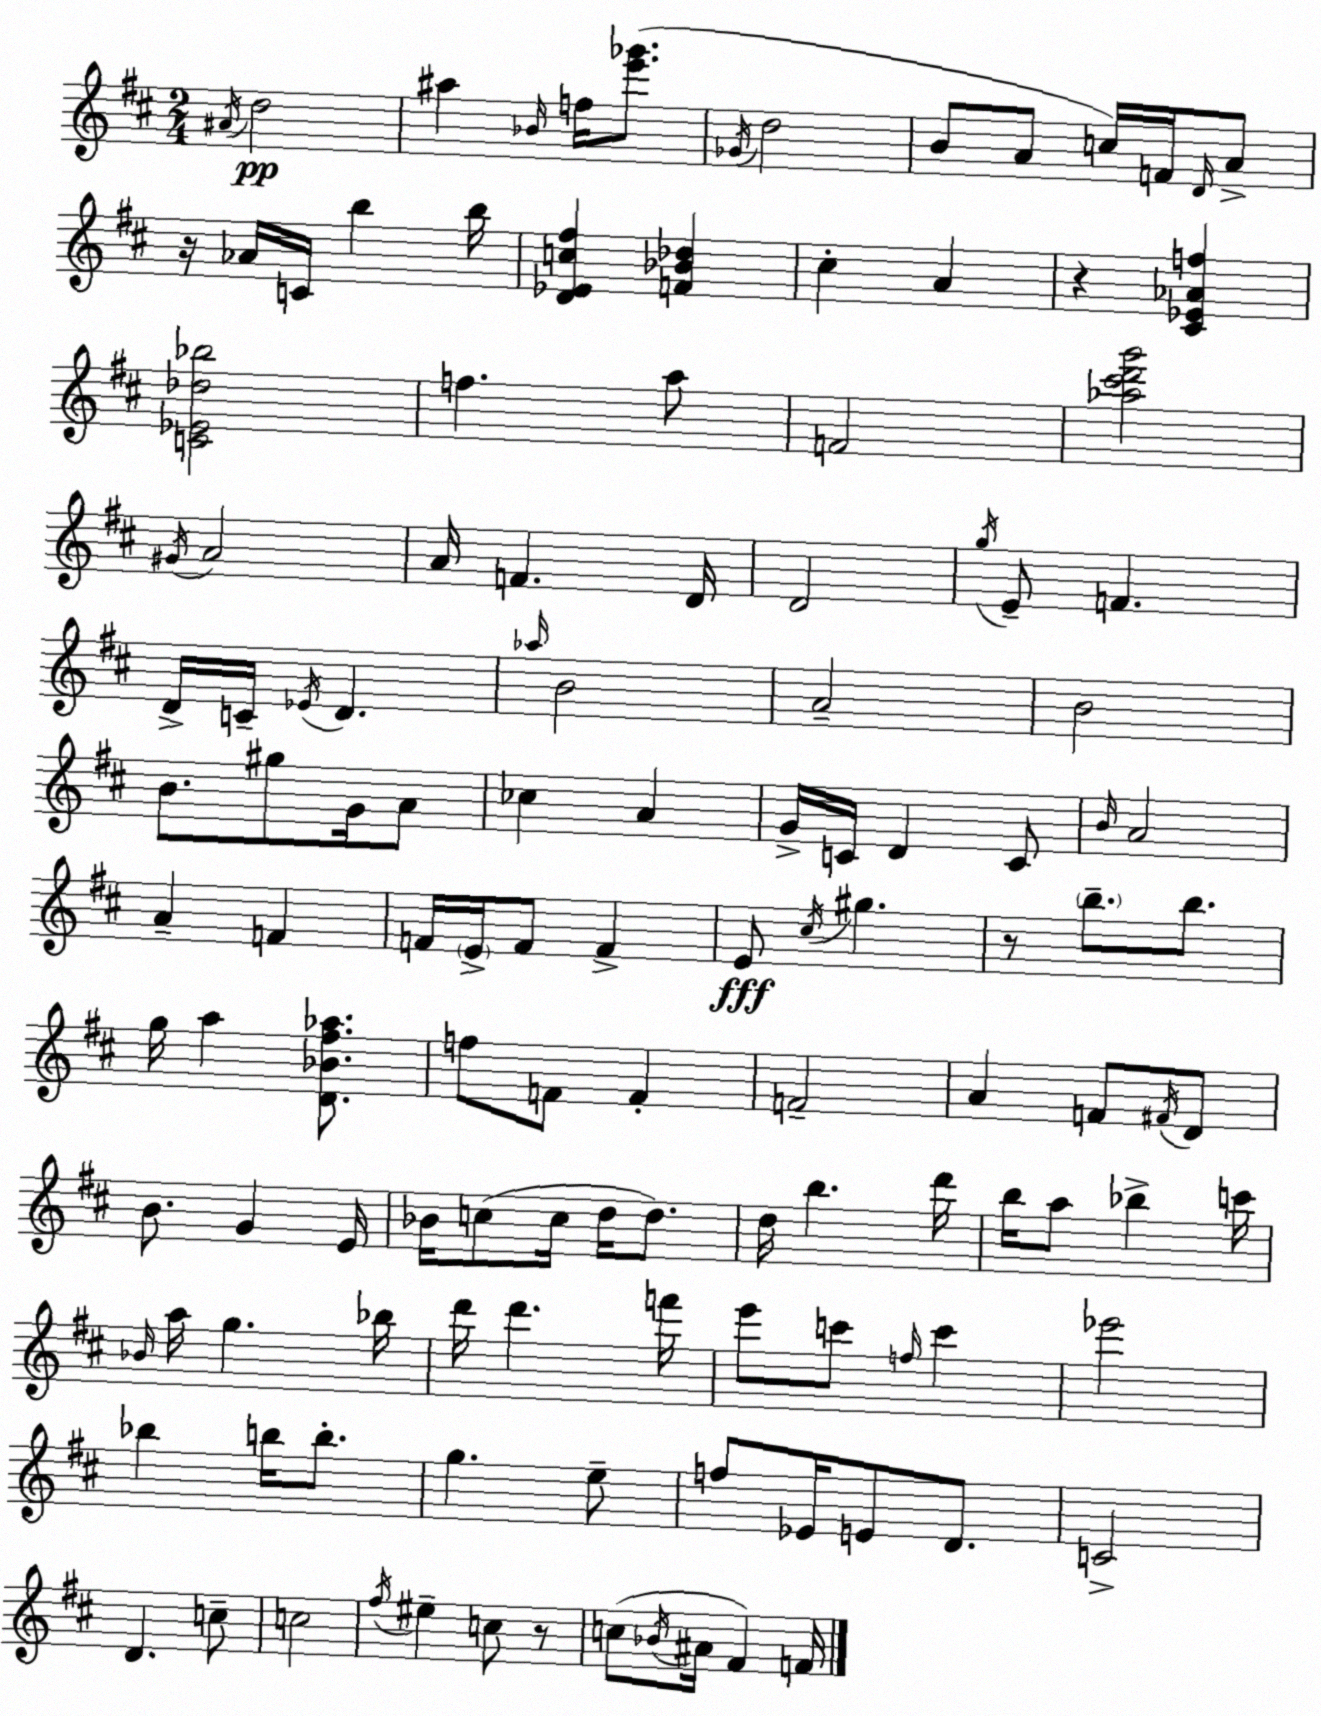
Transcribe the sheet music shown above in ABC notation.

X:1
T:
M:2/4
L:1/8
K:D
{/^A/2} !pp!d4 | ^a2 {_B/2} =f/2 ([e'_g']3/2 | {/_G/2} d4 | B A =c/2) =F/2 {D/2} !accent!A |
z/2 _A/2 =C/2 b2 b/2 | [D_E=cf]2 [=F_B_d]2 | .c2 A2 | z2 [C_E_A=f]2 |
[=C_E_d_b]4 | =f3 a | =F4 | [_ac'd'g']4 |
{/^G/2} A4 | A/2 =F3 D/2 | D4 | {/g/2} !tenuto!E =F3 |
!accent!D/2 !tenuto!=C/2 {/_E/2} D3 | {_a/2} B4 | !tenuto!A4 | B4 |
B3/2 ^g =G/2 A | _c2 A2 | !accent!G/2 =C/2 D2 =C | {B/2} A4 |
!tenuto!A2 =F2 | =F/2 !accent!E/2 =F !accent!=F2 | !fff!E {/c/2} ^g3 | z !tenuto!b3/2 b3/2 |
g/2 a2 [D_Bf_a]3/2 | =f =F .=F2 | !tenuto!=F4 | A2 =F {/^F/2} D |
B3/2 G2 E/2 | _B/2 (=c =c/2 d/2 d3/2) | d/2 b3 d'/2 | b/2 a !accent!_b2 =c'/2 |
{_B/2} a/2 g3 _b/2 | d'/2 d'3 =f'/2 | e' =c' {=f/2} =c'2 | _e'4 |
_b2 =b/2 .=b3/2 | g3 !tenuto!e | =f _E/2 =E D3/2 | !accent!=C4 |
D3 !tenuto!=c | =c4 | {/f/2} !tenuto!^e2 =c z | (=c {/_B/2} ^A/2 F2) =F/2 |]